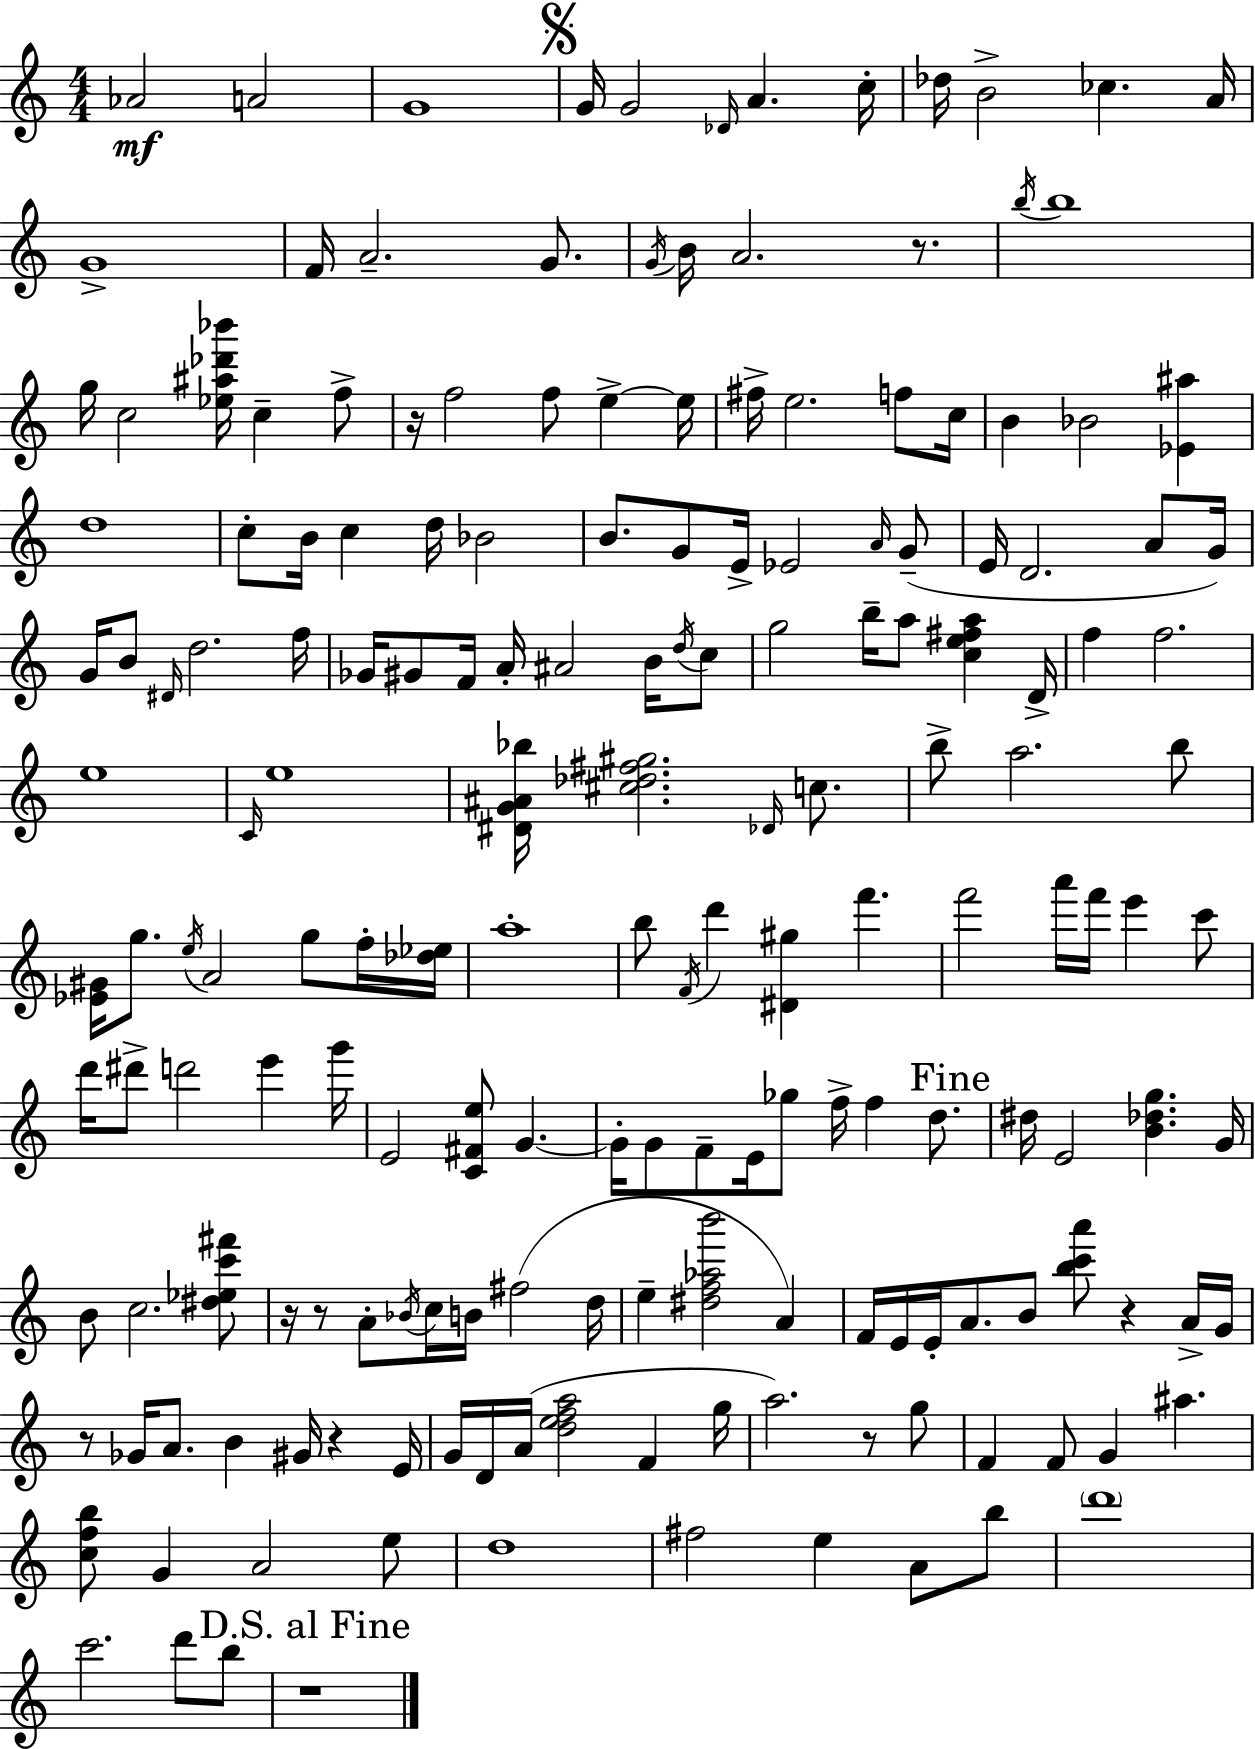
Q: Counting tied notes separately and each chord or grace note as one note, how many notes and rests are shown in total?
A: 180